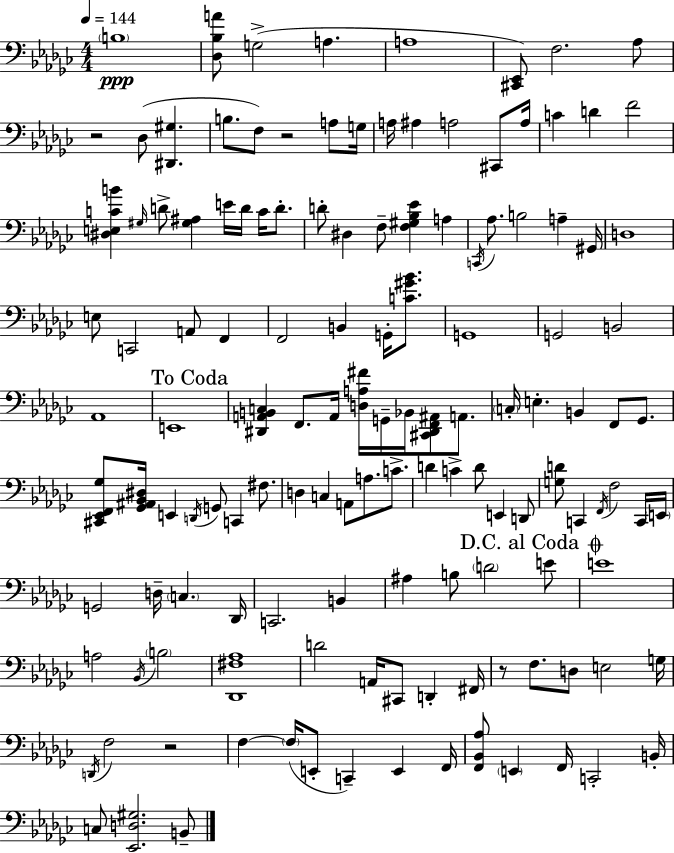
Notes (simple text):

B3/w [Db3,Bb3,A4]/e G3/h A3/q. A3/w [C#2,Eb2]/e F3/h. Ab3/e R/h Db3/e [D#2,G#3]/q. B3/e. F3/e R/h A3/e G3/s A3/s A#3/q A3/h C#2/e A3/s C4/q D4/q F4/h [D#3,E3,C4,B4]/q {G#3/s} D4/e [G#3,A#3]/q E4/s D4/s C4/s D4/e. D4/e D#3/q F3/e [F3,G#3,Bb3,Eb4]/q A3/q {C2/s} Ab3/e. B3/h A3/q G#2/s D3/w E3/e C2/h A2/e F2/q F2/h B2/q G2/s [C4,G#4,Bb4]/e. G2/w G2/h B2/h Ab2/w E2/w [D#2,A2,B2,C3]/q F2/e. A2/s [D3,A3,F#4]/s G2/s Bb2/s [C#2,D#2,F2,A#2]/e A2/e. C3/s E3/q. B2/q F2/e Gb2/e. [C#2,Eb2,F2,Gb3]/e [Gb2,A#2,Bb2,D#3]/s E2/q {D2/s} G2/e C2/q F#3/e. D3/q C3/q A2/e A3/e. C4/e. D4/q C4/q D4/e E2/q D2/e [G3,D4]/e C2/q {F2/s} F3/h C2/s E2/s G2/h D3/s C3/q. Db2/s C2/h. B2/q A#3/q B3/e D4/h E4/e E4/w A3/h {Bb2/s} B3/h [Db2,F#3,Ab3]/w D4/h A2/s C#2/e D2/q F#2/s R/e F3/e. D3/e E3/h G3/s {D2/s} F3/h R/h F3/q F3/s E2/e C2/q E2/q F2/s [F2,Bb2,Ab3]/e E2/q F2/s C2/h B2/s C3/e [Eb2,D3,G#3]/h. B2/e